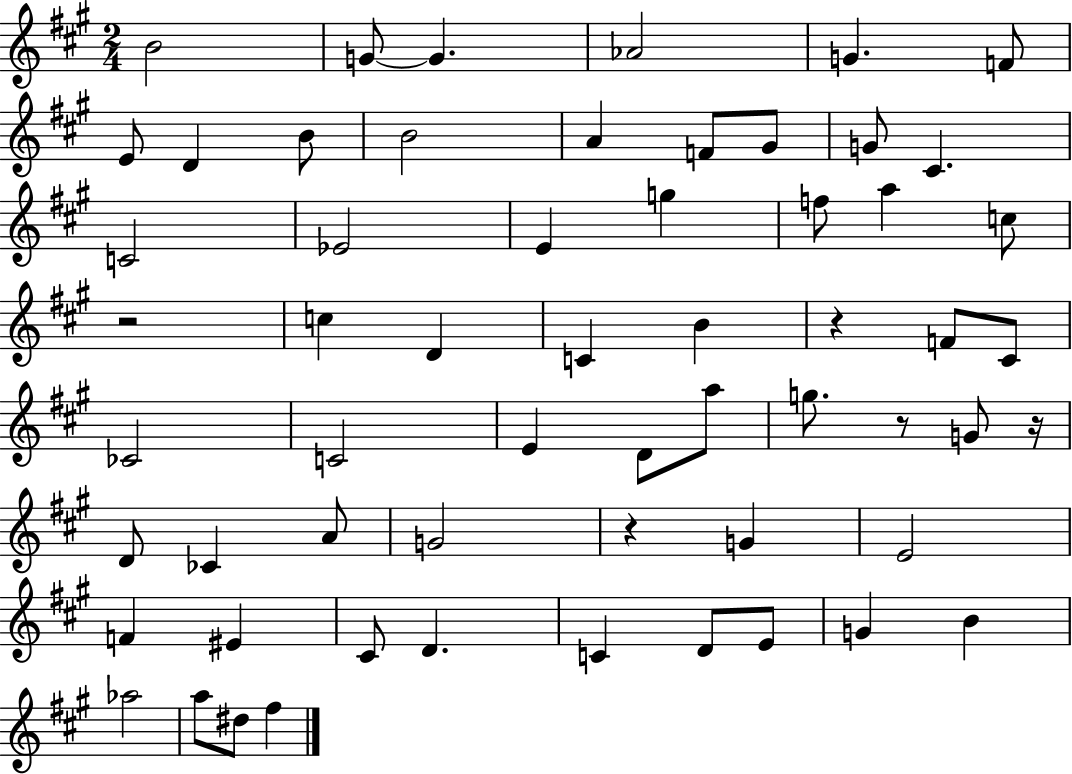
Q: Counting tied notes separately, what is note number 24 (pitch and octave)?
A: D4